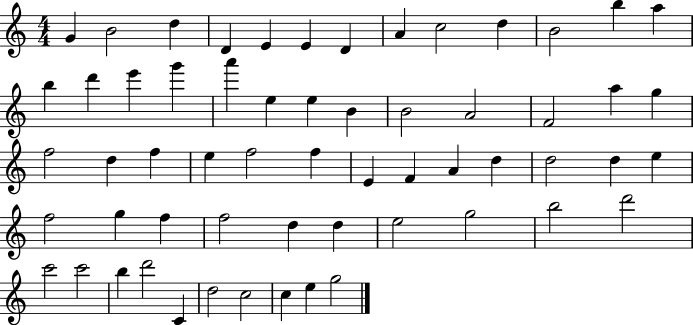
X:1
T:
M:4/4
L:1/8
K:C
G2 B4 d2 | D2 E2 E2 D2 | A2 c4 d2 | B4 b2 a2 |
b2 d'2 e'2 g'2 | a'2 e2 e2 B2 | B4 A4 | F4 a2 g2 |
f4 d2 f2 | e2 f4 f2 | E2 F2 A2 d2 | d4 d2 e2 |
f4 g2 f2 | f4 d2 d2 | e4 g4 | b4 d'4 |
c'4 c'4 | b2 d'4 C2 | d4 c4 | c2 e2 g4 |]